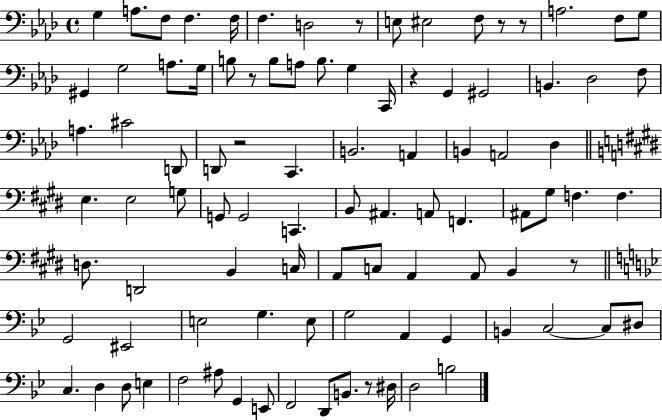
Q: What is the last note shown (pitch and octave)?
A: B3